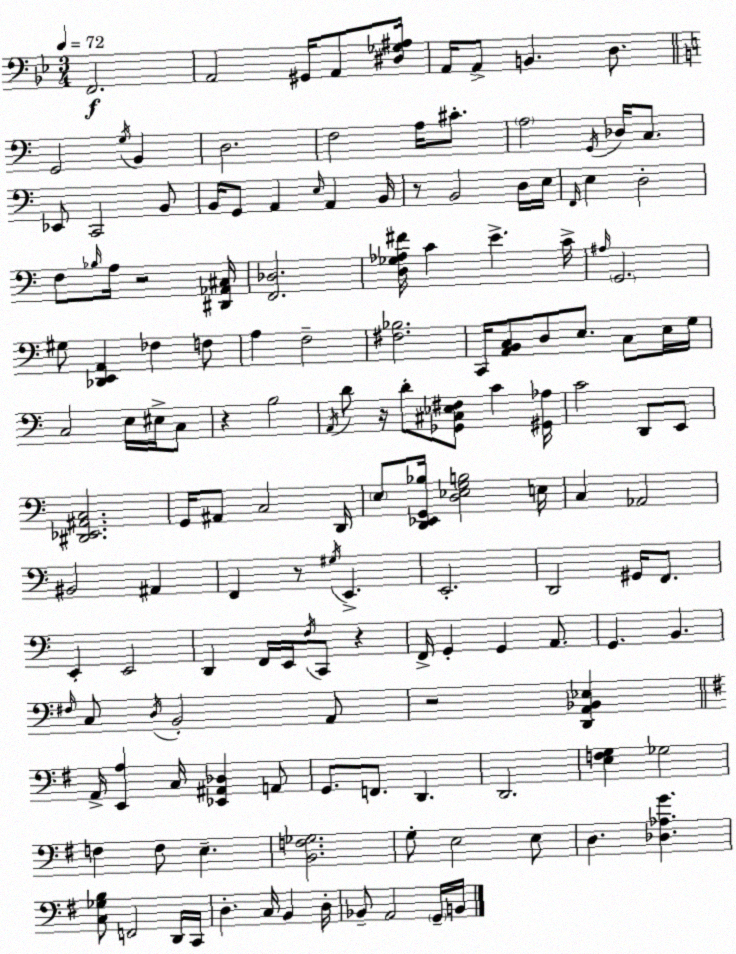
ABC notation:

X:1
T:
M:3/4
L:1/8
Q:1/4=72
K:Gm clef=bass
!f!F,,6 | A,,4 ^G,,/2 A,, [^D,_G,^A,]/2 | A,,/2 !accent!A,, =B,,3 D,3/2 ||
K:C clef=bass
G,,4 {/G,/2} B,,2 | D,6 | F,4 A,/2 .^C3/2 | A,4 {/G,,/2} _D,/2 C,3/2 |
_E,, C,,4 B,, | B,,/2 G,, A,,2 {E,/2} A,,2 B,,/2 | z B,,4 D,/2 E,/2 | {F,,/2} E,2 .D,4 |
F, {_B,/2} A,/2 z4 [^D,,_A,,^C,]/2 | [F,,_D,]6 | [D,_G,_A,^F]/2 C2 !accent!E3 !accent!C/2 | {^A,/2} G,,6 |
^G, [_D,,E,,A,,]2 _F,2 =F, | A,2 !tenuto!F,4 | [^F,_B,]6 | C,,/2 [A,,B,,C,] D, E,3/2 C, E,/2 G,/2 |
C,4 E,/2 !accent!^E,/2 C, | z2 B,4 | {/A,,/2} D z/2 .D [_G,,^C,_E,^F,] =C2 [^G,,_A,]/2 | C4 D,, E,, |
[^D,,_E,,^A,,C,]6 | G,,/2 ^A,, C,4 D,,/2 | E, [D,,_E,,G,,_B,]/2 [D,_E,G,=B,]4 =E,/2 | C,2 _A,,4 |
^B,,4 ^A,,2 | F,,2 z {/^G,/2} !accent!E,,3 | .E,,6 | D,,4 ^G,,/2 F,,3/2 |
.E,,2 E,,4 | D,,2 F,,/2 E,,/2 {/F,/2} C,, z2 | !accent!F,,/2 .G,,2 G,,2 A,,3/2 | G,,3 B,,3 |
{^F,/2} C, {/D,/2} .B,,4 A,, | z4 [D,,A,,_B,,_E,]2 ||
K:Em clef=bass
!accent!A,,/2 [E,,A,]2 C,/2 [_E,,^A,,_D,]2 =A,, | G,,3/2 =F,,3/2 D,,3 | D,,6 | [E,=F,G,]2 _G,4 |
=F,2 =F, !tenuto!E,3 | [B,,=F,_G,]6 | .G, E,4 E, | D,3 [_D,_A,G]3 |
[C,_G,B,] =F,,4 D,,/2 C,,/2 | .D,3 C,/2 B,,2 .D,/2 | !tenuto!_B,, A,,4 !tenuto!G,,/2 =B,,/2 |]